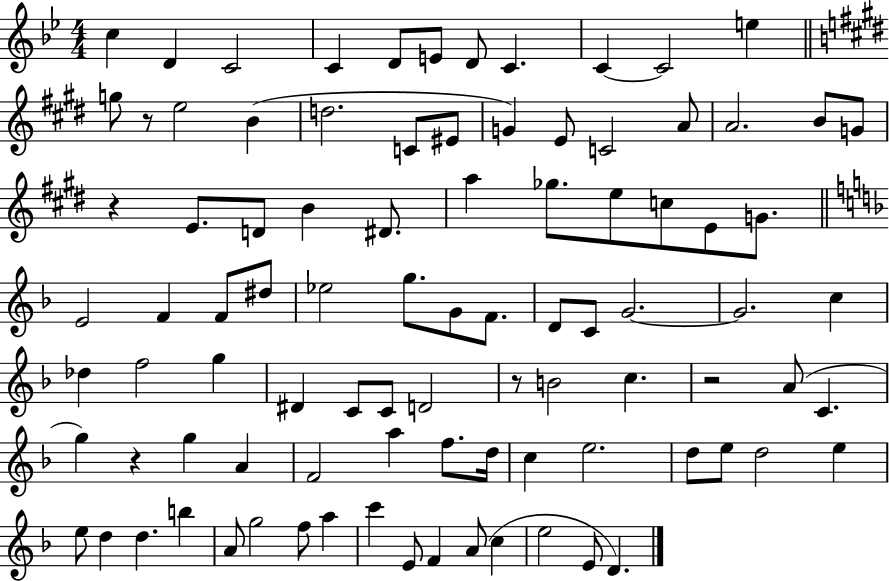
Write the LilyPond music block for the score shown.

{
  \clef treble
  \numericTimeSignature
  \time 4/4
  \key bes \major
  c''4 d'4 c'2 | c'4 d'8 e'8 d'8 c'4. | c'4~ c'2 e''4 | \bar "||" \break \key e \major g''8 r8 e''2 b'4( | d''2. c'8 eis'8 | g'4) e'8 c'2 a'8 | a'2. b'8 g'8 | \break r4 e'8. d'8 b'4 dis'8. | a''4 ges''8. e''8 c''8 e'8 g'8. | \bar "||" \break \key f \major e'2 f'4 f'8 dis''8 | ees''2 g''8. g'8 f'8. | d'8 c'8 g'2.~ | g'2. c''4 | \break des''4 f''2 g''4 | dis'4 c'8 c'8 d'2 | r8 b'2 c''4. | r2 a'8( c'4. | \break g''4) r4 g''4 a'4 | f'2 a''4 f''8. d''16 | c''4 e''2. | d''8 e''8 d''2 e''4 | \break e''8 d''4 d''4. b''4 | a'8 g''2 f''8 a''4 | c'''4 e'8 f'4 a'8( c''4 | e''2 e'8 d'4.) | \break \bar "|."
}